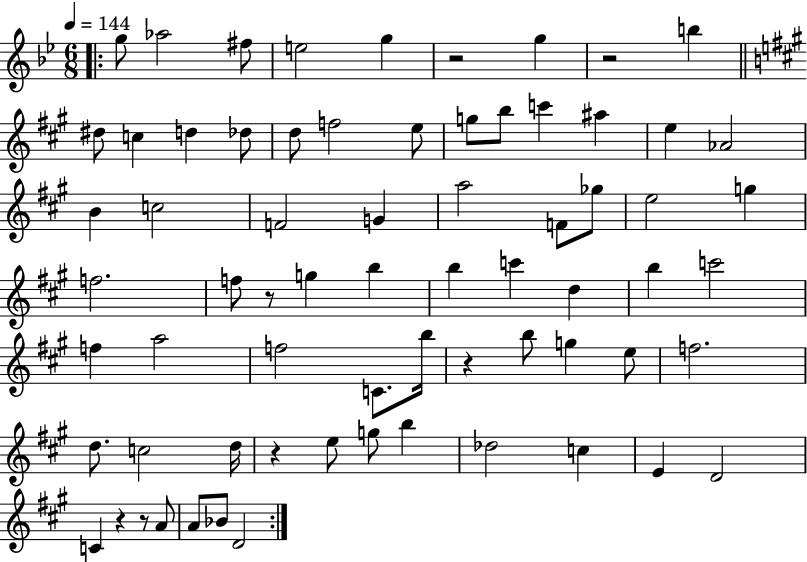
{
  \clef treble
  \numericTimeSignature
  \time 6/8
  \key bes \major
  \tempo 4 = 144
  \repeat volta 2 { \bar ".|:" g''8 aes''2 fis''8 | e''2 g''4 | r2 g''4 | r2 b''4 | \break \bar "||" \break \key a \major dis''8 c''4 d''4 des''8 | d''8 f''2 e''8 | g''8 b''8 c'''4 ais''4 | e''4 aes'2 | \break b'4 c''2 | f'2 g'4 | a''2 f'8 ges''8 | e''2 g''4 | \break f''2. | f''8 r8 g''4 b''4 | b''4 c'''4 d''4 | b''4 c'''2 | \break f''4 a''2 | f''2 c'8. b''16 | r4 b''8 g''4 e''8 | f''2. | \break d''8. c''2 d''16 | r4 e''8 g''8 b''4 | des''2 c''4 | e'4 d'2 | \break c'4 r4 r8 a'8 | a'8 bes'8 d'2 | }
}